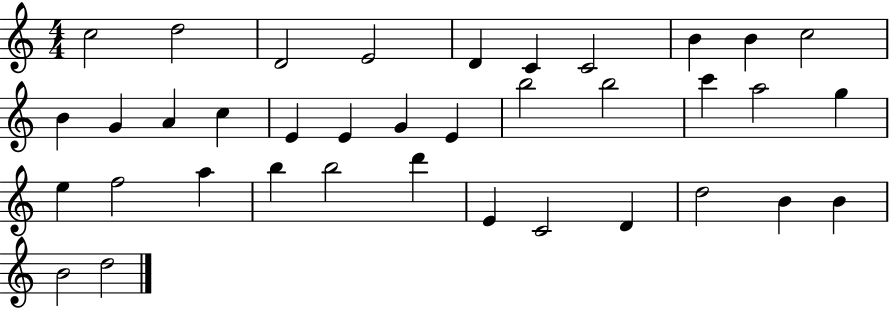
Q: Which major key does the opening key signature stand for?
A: C major